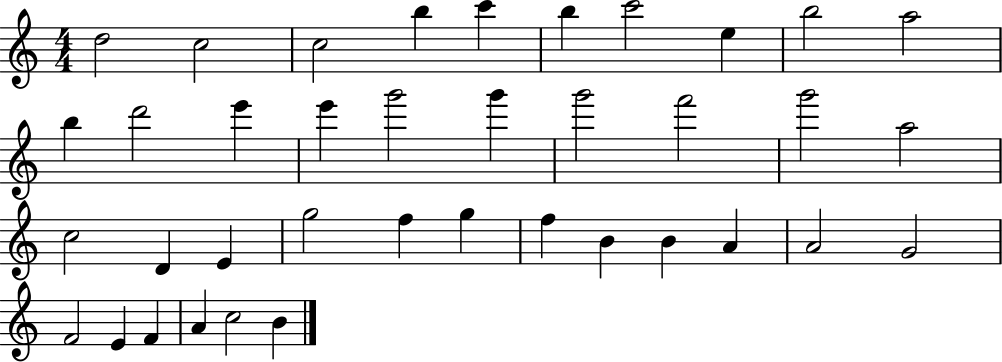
X:1
T:
M:4/4
L:1/8
K:C
d4 c4 | c4 b2 c'2 | b2 c'4 e2 | b4 a4 |
b2 d'4 e'2 | e'2 g'4 g'2 | g'4 f'4 | g'4 a4 |
c4 D2 E2 | g4 f2 g2 | f2 B2 B2 A2 | A4 G4 |
F4 E2 F2 | A2 c4 B2 |]